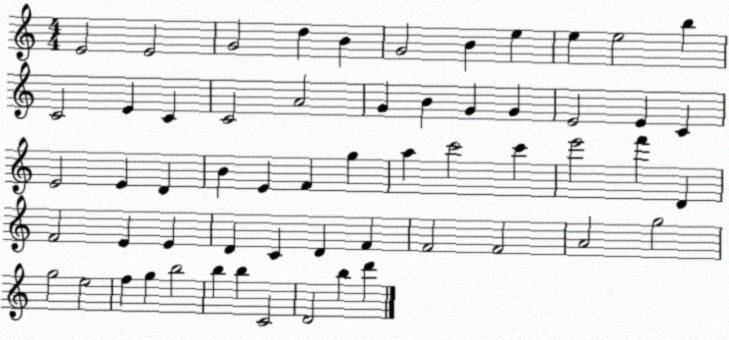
X:1
T:
M:4/4
L:1/8
K:C
E4 E4 | G4 d2 B2 | G4 B2 e2 | e2 e4 b2 |
C4 E2 C2 | C4 A4 | G2 B2 G2 G2 | E4 E2 C2 |
E4 E2 D2 | B2 E2 F2 g2 | a2 c'4 c'2 | e'4 f'2 D2 |
F4 E2 E2 | D2 C2 D2 F2 | F4 F4 | A4 g4 |
g4 e4 | f2 g2 b4 | b2 b2 C4 | D4 b2 d'2 |]